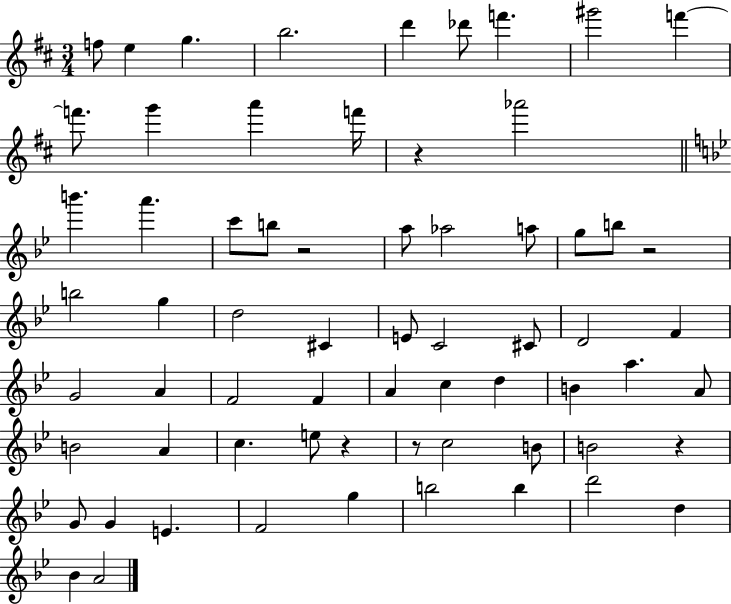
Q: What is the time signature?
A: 3/4